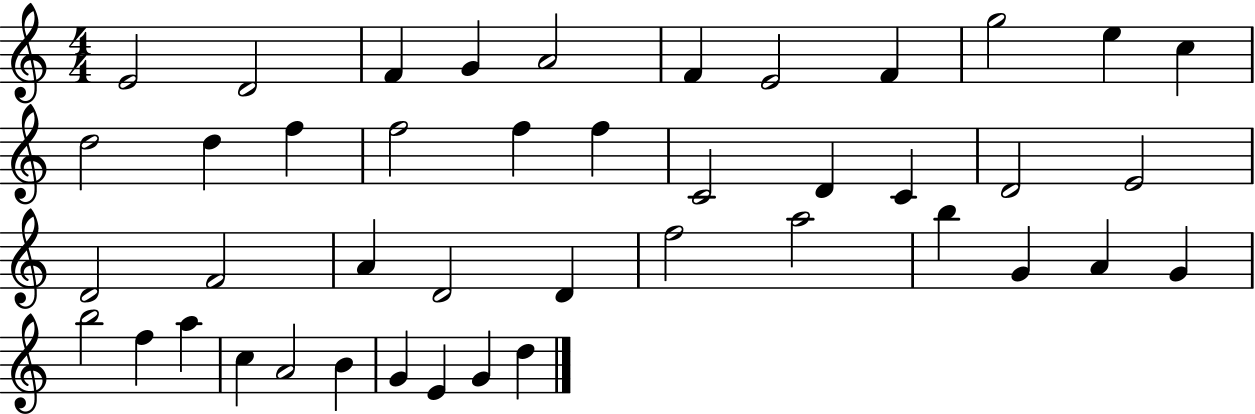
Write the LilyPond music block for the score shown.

{
  \clef treble
  \numericTimeSignature
  \time 4/4
  \key c \major
  e'2 d'2 | f'4 g'4 a'2 | f'4 e'2 f'4 | g''2 e''4 c''4 | \break d''2 d''4 f''4 | f''2 f''4 f''4 | c'2 d'4 c'4 | d'2 e'2 | \break d'2 f'2 | a'4 d'2 d'4 | f''2 a''2 | b''4 g'4 a'4 g'4 | \break b''2 f''4 a''4 | c''4 a'2 b'4 | g'4 e'4 g'4 d''4 | \bar "|."
}